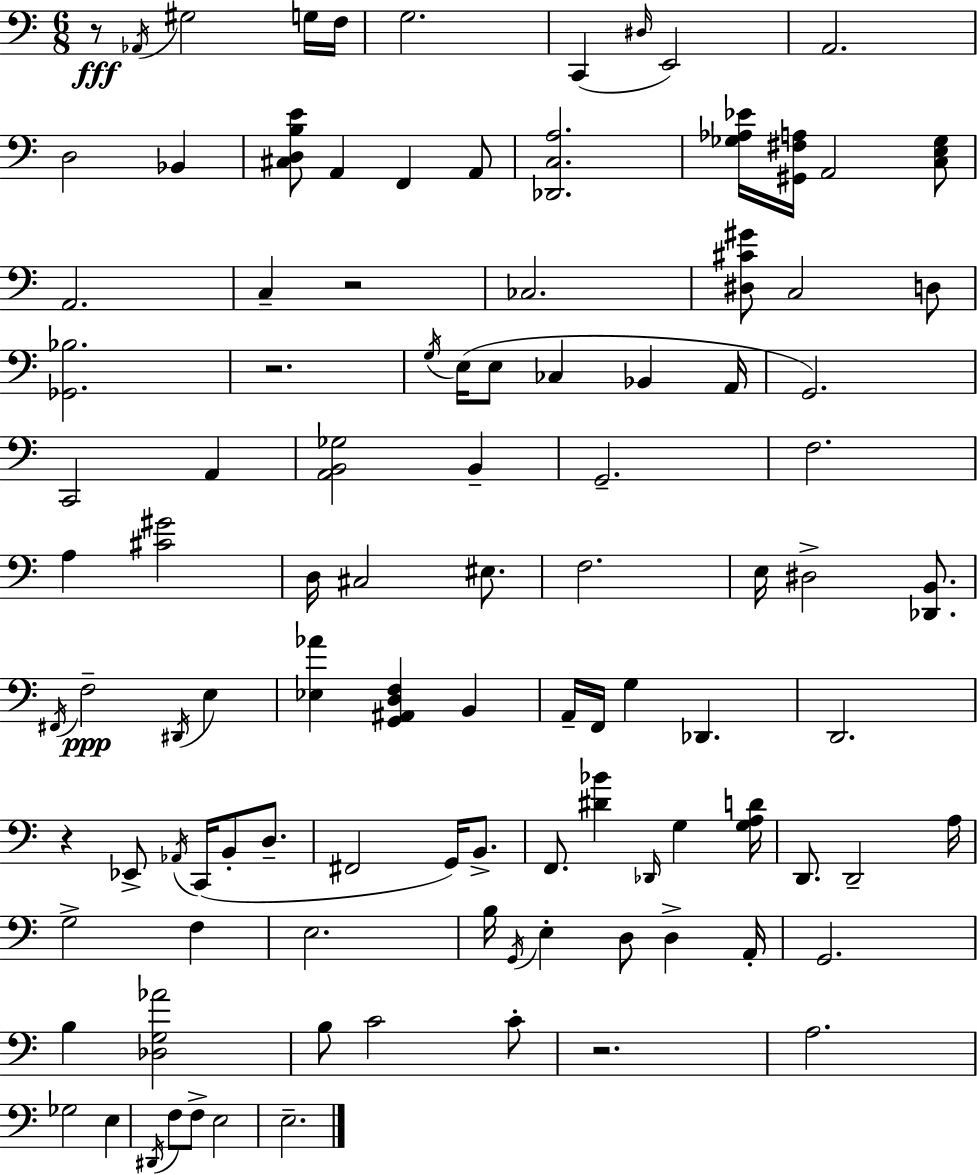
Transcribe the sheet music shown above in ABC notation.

X:1
T:
M:6/8
L:1/8
K:Am clef=bass
!fff!z {/_A,,/2} ^G,4 =G,/2 F,/2 | G,6 | (C,,2 {^D,/2} E,,4) | A,,6 |
D,4 _B,,2 | [^C,D,B,E] A,,2 F,,2 A,, | [_D,,C,A,]6 | [_G,_A,_E]/2 [^G,,^F,=A,]/2 =A,,4 [C,=E,_G,] |
A,,6 | !tenuto!C,2 z4 | _C,6 | [^D,^C^G] =C,4 =D, |
[_G,,_B,]6 | z6 | {/G,/2} (E,/2 E, _C,2 _B,,2 A,,/2 | G,,6) |
C,,4 A,,2 | [A,,B,,_G,]4 !tenuto!B,,2 | !tenuto!G,,6 | F,6 |
A,2 [^C^G]4 | D,/2 ^C,4 ^E,3/2 | F,6 | E,/2 !accent!^D,4 [_D,,B,,]3/2 |
{/^F,,/2} !ppp!!tenuto!=F,4 {/^D,,/2} E,2 | [_E,_A]2 [G,,^A,,D,F,]2 B,,2 | !tenuto!A,,/2 F,,/2 G,2 _D,,3 | D,,6 |
z2 !accent!_E,, {/_A,,/2} (C,,/2 .B,, !tenuto!D,3/2 | ^F,,4 G,,/2) !accent!B,,3/2 | F,,3/2 [^D_B]2 {_D,,/2} G,2 [G,A,=D]/2 | D,,3/2 !tenuto!D,,4 A,/2 |
!accent!G,4 F,2 | E,6 | B,/2 {/G,,/2} .E,2 D, !accent!D,2 .A,,/2 | G,,6 |
B,2 [_D,G,_A]4 | B, C4 .C | z6 | A,6 |
_G,4 E,2 | {/^D,,/2} F, !accent!F, E,4 | !tenuto!E,6 |]